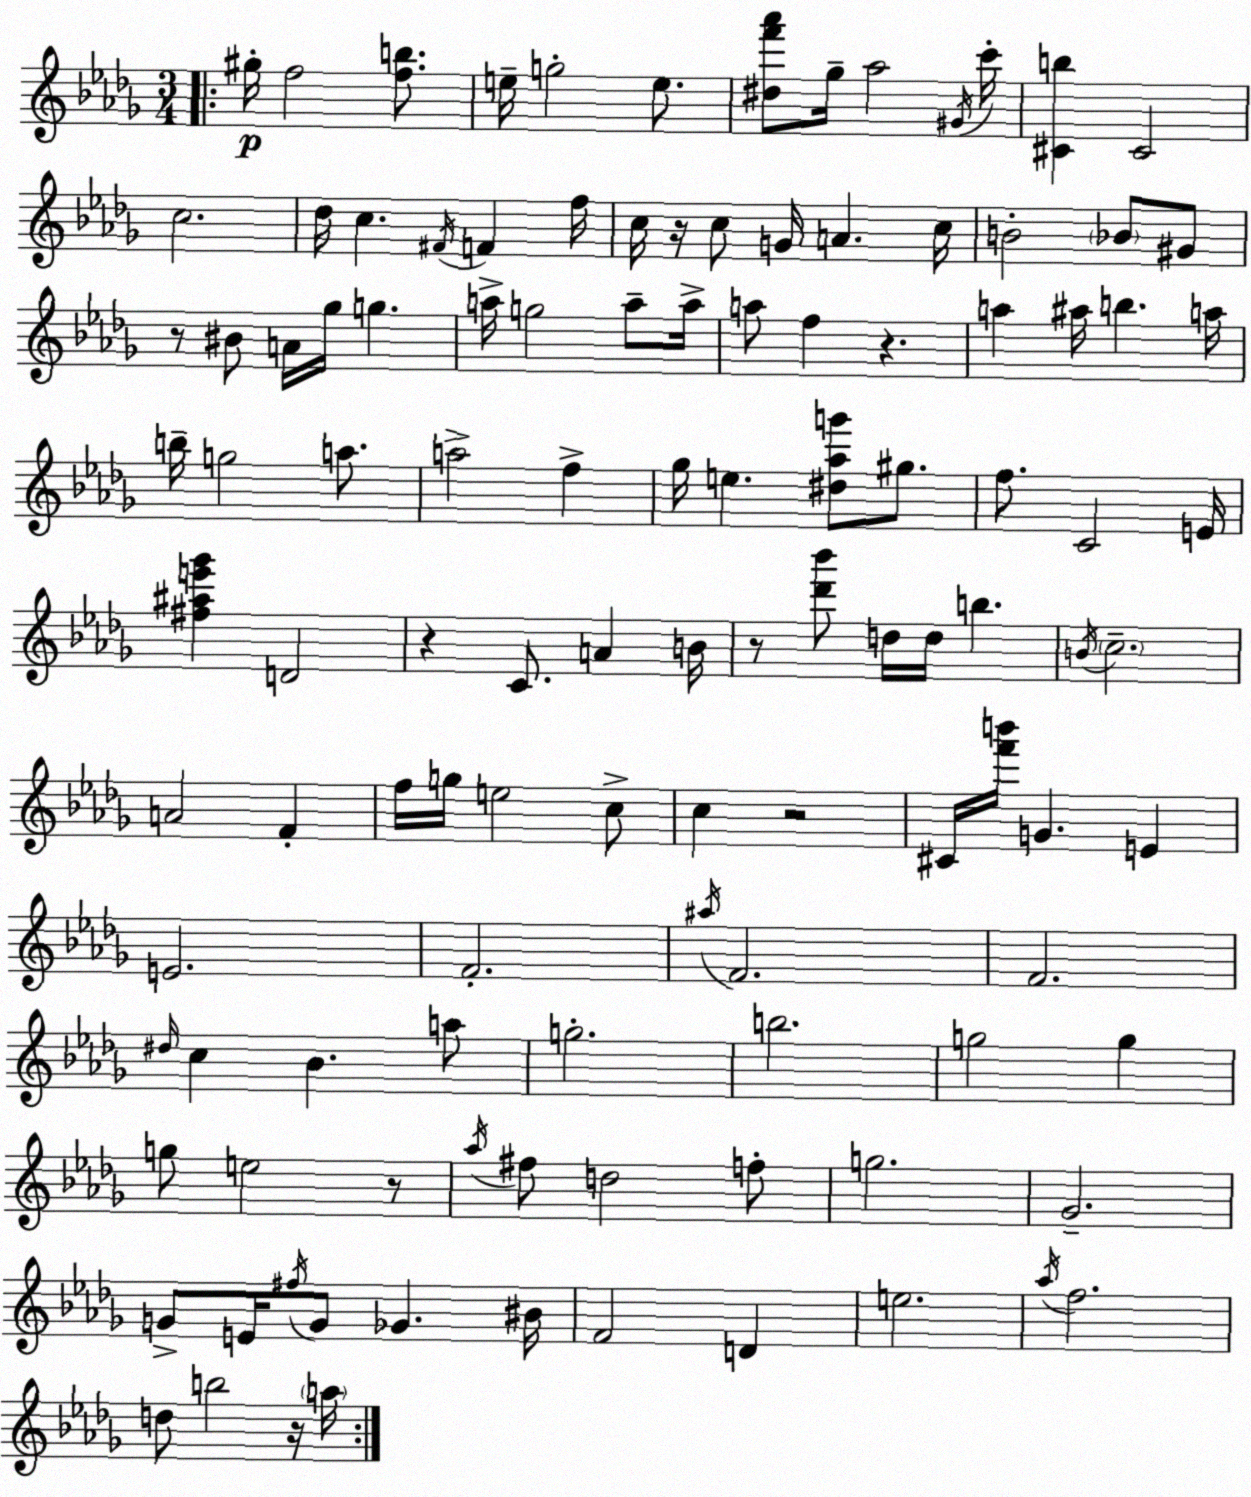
X:1
T:
M:3/4
L:1/8
K:Bbm
|: !p!.^g/2 f4 [f=b]3/2 | !tenuto!=e/2 .=g4 =e3/2 | [^df'a'] !tenuto!g/2 a4 {/^G/2} .c'/2 | [^C=b]2 ^C4 |
c6 | d/2 c3 {/^F/2} =F2 =f/2 | c/2 z/2 c =G/2 =A3 c/2 | .=B4 _B ^G |
z ^B =A/2 g/2 =g3 | !accent!=a/2 =g4 !tenuto!=a !accent!=a/2 | =a f2 z3 | =a2 ^a/2 =b3 =a/2 |
!tenuto!=b/2 =g4 =a3/2 | !accent!=a4 !accent!f2 | g/2 =e3 [^da=g'] ^g3/2 | f3/2 C4 =E/2 |
[^f^a=e'g']2 =D4 | z2 C3/2 =A2 =B/2 | z [d'b'] =d/2 =d/2 =b3 | {/=B/2} !tenuto!c6 |
=A4 .F2 | f/2 =g/2 =e4 !accent!c | c2 z4 | ^C/2 [f'=b']/2 =G3 =E2 |
=E6 | .F6 | {/^a/2} F6 | F6 |
{^d/2} c2 B3 =a | .=g6 | =b6 | =g4 =g2 |
=g =e4 z | {/a/2} ^f =d4 .=f | =g6 | !tenuto!G6 |
!accent!=G =E/2 {/^f/2} =G _G3 ^B/2 | F4 =D2 | =e6 | {/a/2} f6 |
=d =b4 z/2 =a/2 :|